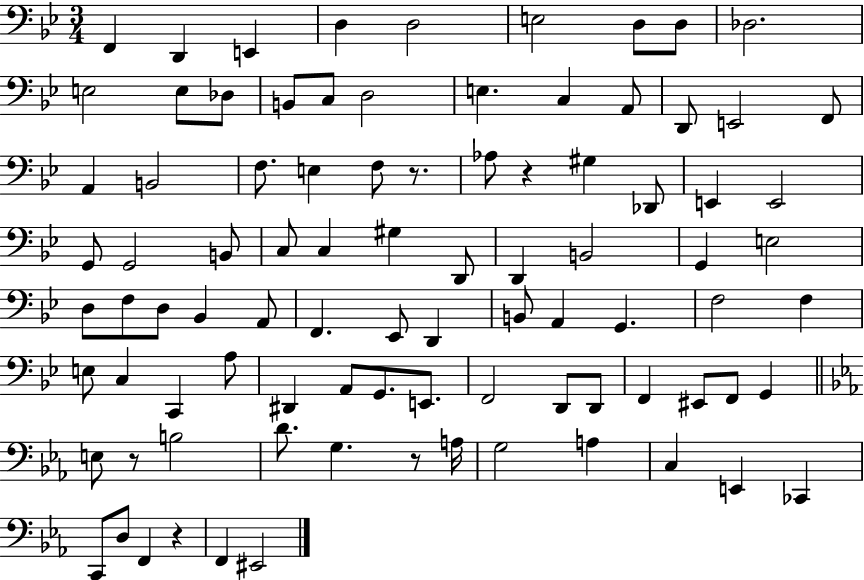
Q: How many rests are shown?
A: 5